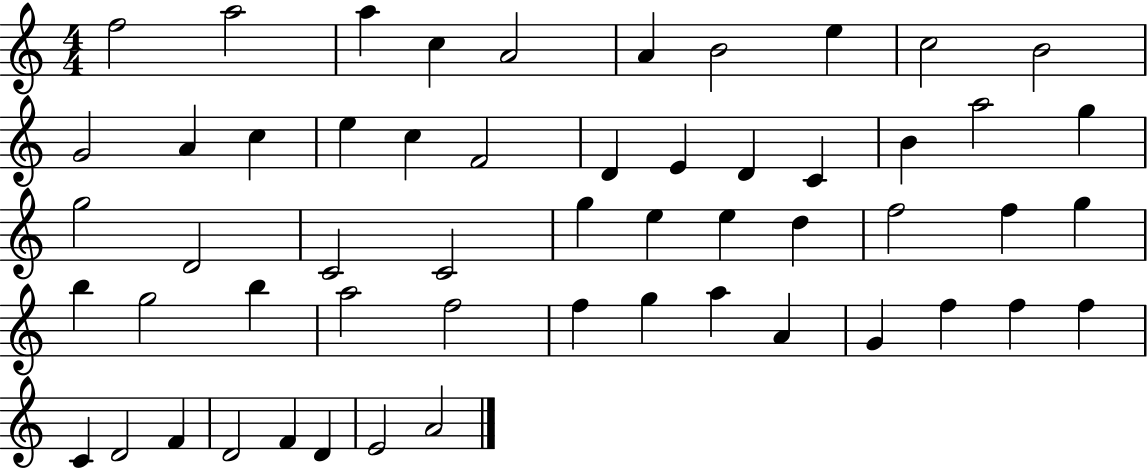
X:1
T:
M:4/4
L:1/8
K:C
f4 a4 | a2 c2 A4 | A2 B4 e2 | c4 B4 |
G4 A2 c2 | e2 c2 F4 | D2 E2 D2 C2 | B2 a4 g2 |
g4 D4 | C4 C4 | g2 e2 e2 d2 | f4 f2 g2 |
b2 g4 b2 | a4 f4 | f2 g2 a2 A2 | G2 f2 f2 f2 |
C2 D4 F2 | D4 F2 D2 | E4 A4 |]